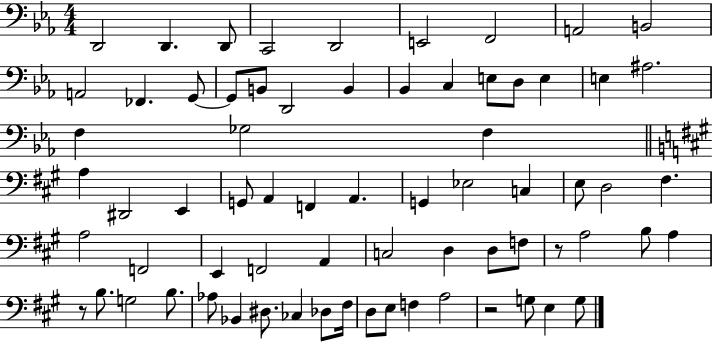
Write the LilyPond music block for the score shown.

{
  \clef bass
  \numericTimeSignature
  \time 4/4
  \key ees \major
  d,2 d,4. d,8 | c,2 d,2 | e,2 f,2 | a,2 b,2 | \break a,2 fes,4. g,8~ | g,8 b,8 d,2 b,4 | bes,4 c4 e8 d8 e4 | e4 ais2. | \break f4 ges2 f4 | \bar "||" \break \key a \major a4 dis,2 e,4 | g,8 a,4 f,4 a,4. | g,4 ees2 c4 | e8 d2 fis4. | \break a2 f,2 | e,4 f,2 a,4 | c2 d4 d8 f8 | r8 a2 b8 a4 | \break r8 b8. g2 b8. | aes8 bes,4 dis8. ces4 des8 fis16 | d8 e8 f4 a2 | r2 g8 e4 g8 | \break \bar "|."
}